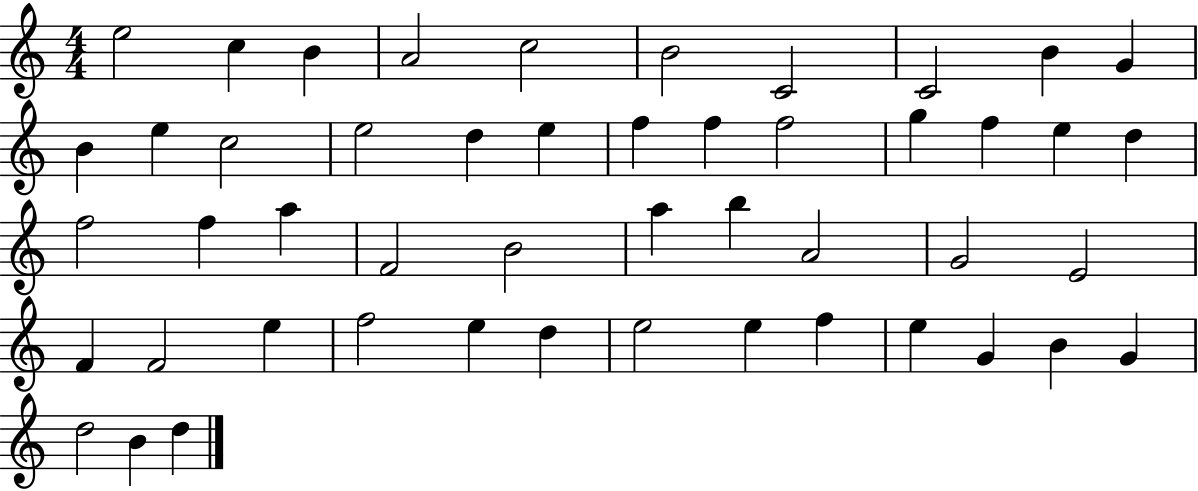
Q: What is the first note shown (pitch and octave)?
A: E5